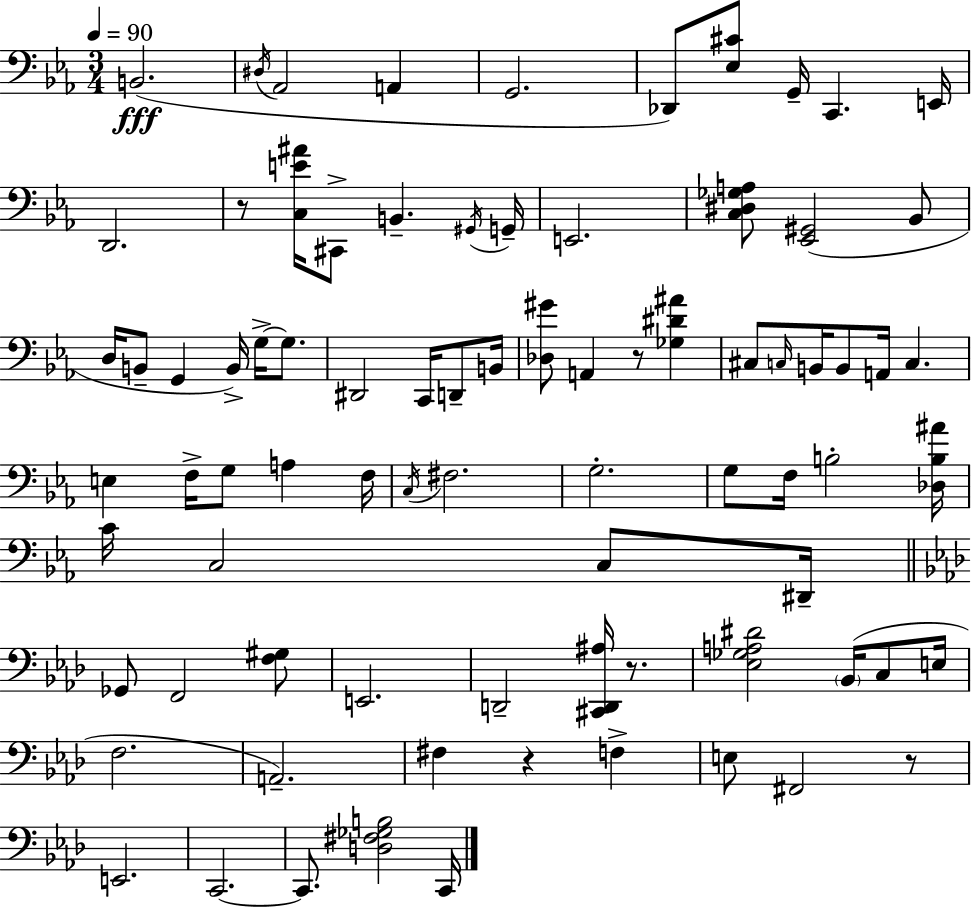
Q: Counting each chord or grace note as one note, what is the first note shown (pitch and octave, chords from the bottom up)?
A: B2